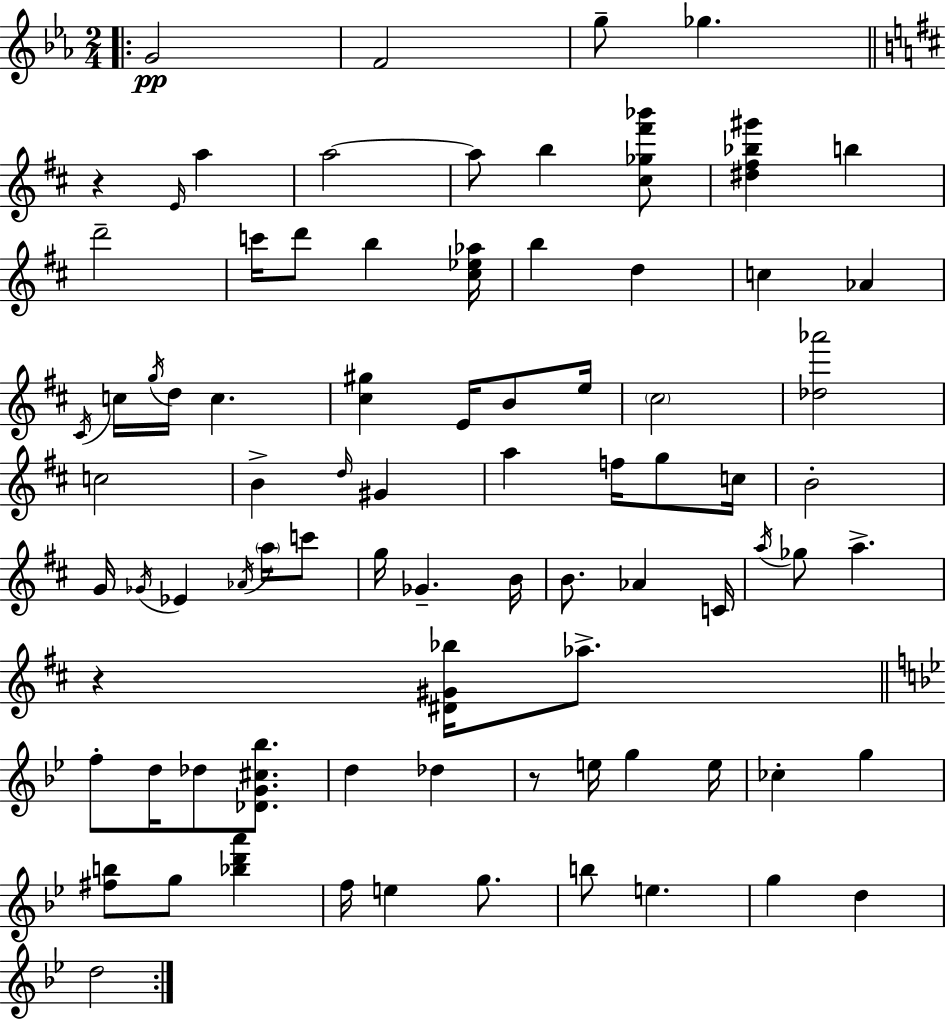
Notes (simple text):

G4/h F4/h G5/e Gb5/q. R/q {E4/s} A5/q A5/h A5/e B5/q [C#5,Gb5,F#6,Bb6]/e [D#5,F#5,Bb5,G#6]/q B5/q D6/h C6/s D6/e B5/q [C#5,Eb5,Ab5]/s B5/q D5/q C5/q Ab4/q {C#4/s} C5/s {G5/s} D5/s C5/q. [C#5,G#5]/q E4/s B4/e E5/s C#5/h [Db5,Ab6]/h C5/h B4/q {D5/s} G#4/q A5/q F5/s G5/e C5/s B4/h G4/s {Gb4/s} Eb4/q {Ab4/s} A5/s C6/e G5/s Gb4/q. B4/s B4/e. Ab4/q C4/s {A5/s} Gb5/e A5/q. R/q [D#4,G#4,Bb5]/s Ab5/e. F5/e D5/s Db5/e [Db4,G4,C#5,Bb5]/e. D5/q Db5/q R/e E5/s G5/q E5/s Cb5/q G5/q [F#5,B5]/e G5/e [Bb5,D6,A6]/q F5/s E5/q G5/e. B5/e E5/q. G5/q D5/q D5/h